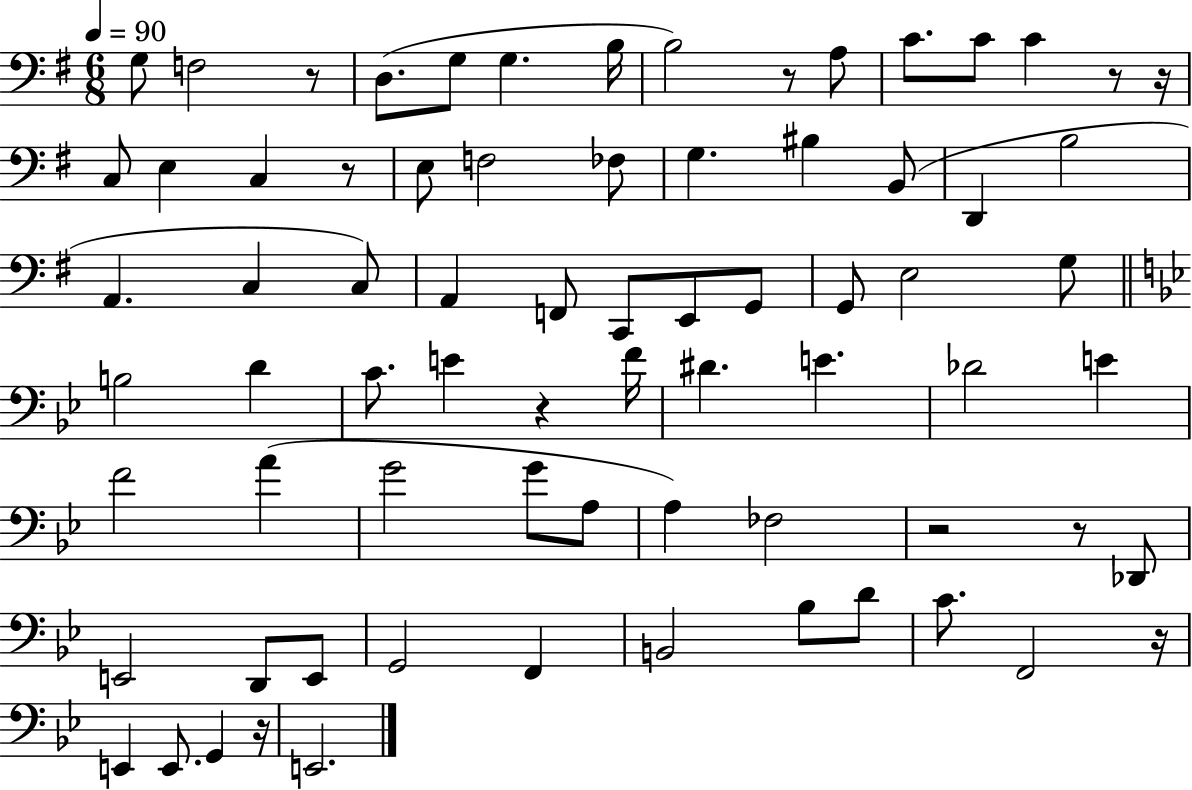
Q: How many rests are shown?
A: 10